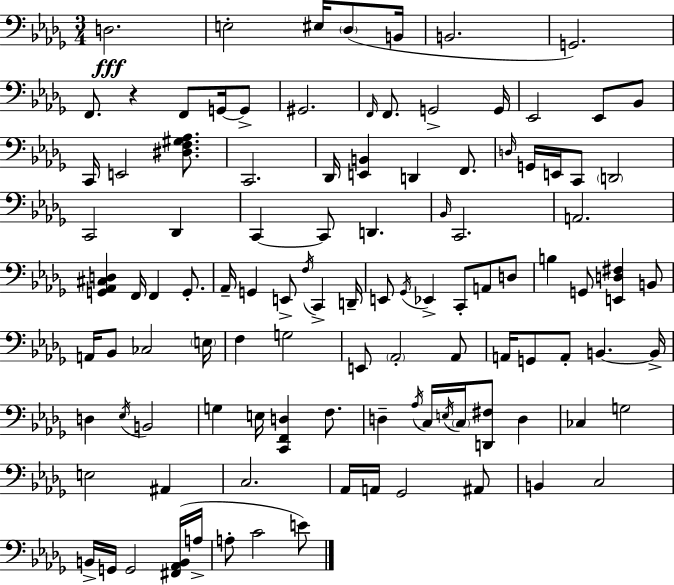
{
  \clef bass
  \numericTimeSignature
  \time 3/4
  \key bes \minor
  d2.\fff | e2-. eis16 \parenthesize des8( b,16 | b,2. | g,2.) | \break f,8. r4 f,8 g,16~ g,8-> | gis,2. | \grace { f,16 } f,8. g,2-> g,16 | ees,2 ees,8 bes,8 | \break c,16 e,2 <dis f gis aes>8. | c,2. | des,16 <e, b,>4 d,4 f,8. | \grace { d16 } g,16 e,16 c,8 \parenthesize d,2 | \break c,2 des,4 | c,4~ c,8 d,4. | \grace { bes,16 } c,2. | a,2. | \break <g, aes, cis d>4 f,16 f,4 g,8.-. | aes,16-- g,4 e,8-> \acciaccatura { f16 } c,4-> d,16-- | e,8 \acciaccatura { ges,16 } ees,4-> c,8-. a,8 d8 | b4 g,8 <e, d fis>4 b,8 | \break a,16 bes,8 ces2 \parenthesize e16 | f4 g2 | e,8 \parenthesize aes,2-. aes,8 | a,16 g,8 a,8-. b,4.~ b,16-> | \break d4 \acciaccatura { ees16 } b,2 | g4 e16 <c, f, d>4 f8. | d4-- \acciaccatura { aes16 } c16 \acciaccatura { e16 } \parenthesize c16 <d, fis>8 d4 | ces4 g2 | \break e2 ais,4 | c2. | aes,16 a,16 ges,2 ais,8 | b,4 c2 | \break b,16-> g,16 g,2 <fis, aes, b,>16( a16-> | a8-. c'2 e'8) | \bar "|."
}